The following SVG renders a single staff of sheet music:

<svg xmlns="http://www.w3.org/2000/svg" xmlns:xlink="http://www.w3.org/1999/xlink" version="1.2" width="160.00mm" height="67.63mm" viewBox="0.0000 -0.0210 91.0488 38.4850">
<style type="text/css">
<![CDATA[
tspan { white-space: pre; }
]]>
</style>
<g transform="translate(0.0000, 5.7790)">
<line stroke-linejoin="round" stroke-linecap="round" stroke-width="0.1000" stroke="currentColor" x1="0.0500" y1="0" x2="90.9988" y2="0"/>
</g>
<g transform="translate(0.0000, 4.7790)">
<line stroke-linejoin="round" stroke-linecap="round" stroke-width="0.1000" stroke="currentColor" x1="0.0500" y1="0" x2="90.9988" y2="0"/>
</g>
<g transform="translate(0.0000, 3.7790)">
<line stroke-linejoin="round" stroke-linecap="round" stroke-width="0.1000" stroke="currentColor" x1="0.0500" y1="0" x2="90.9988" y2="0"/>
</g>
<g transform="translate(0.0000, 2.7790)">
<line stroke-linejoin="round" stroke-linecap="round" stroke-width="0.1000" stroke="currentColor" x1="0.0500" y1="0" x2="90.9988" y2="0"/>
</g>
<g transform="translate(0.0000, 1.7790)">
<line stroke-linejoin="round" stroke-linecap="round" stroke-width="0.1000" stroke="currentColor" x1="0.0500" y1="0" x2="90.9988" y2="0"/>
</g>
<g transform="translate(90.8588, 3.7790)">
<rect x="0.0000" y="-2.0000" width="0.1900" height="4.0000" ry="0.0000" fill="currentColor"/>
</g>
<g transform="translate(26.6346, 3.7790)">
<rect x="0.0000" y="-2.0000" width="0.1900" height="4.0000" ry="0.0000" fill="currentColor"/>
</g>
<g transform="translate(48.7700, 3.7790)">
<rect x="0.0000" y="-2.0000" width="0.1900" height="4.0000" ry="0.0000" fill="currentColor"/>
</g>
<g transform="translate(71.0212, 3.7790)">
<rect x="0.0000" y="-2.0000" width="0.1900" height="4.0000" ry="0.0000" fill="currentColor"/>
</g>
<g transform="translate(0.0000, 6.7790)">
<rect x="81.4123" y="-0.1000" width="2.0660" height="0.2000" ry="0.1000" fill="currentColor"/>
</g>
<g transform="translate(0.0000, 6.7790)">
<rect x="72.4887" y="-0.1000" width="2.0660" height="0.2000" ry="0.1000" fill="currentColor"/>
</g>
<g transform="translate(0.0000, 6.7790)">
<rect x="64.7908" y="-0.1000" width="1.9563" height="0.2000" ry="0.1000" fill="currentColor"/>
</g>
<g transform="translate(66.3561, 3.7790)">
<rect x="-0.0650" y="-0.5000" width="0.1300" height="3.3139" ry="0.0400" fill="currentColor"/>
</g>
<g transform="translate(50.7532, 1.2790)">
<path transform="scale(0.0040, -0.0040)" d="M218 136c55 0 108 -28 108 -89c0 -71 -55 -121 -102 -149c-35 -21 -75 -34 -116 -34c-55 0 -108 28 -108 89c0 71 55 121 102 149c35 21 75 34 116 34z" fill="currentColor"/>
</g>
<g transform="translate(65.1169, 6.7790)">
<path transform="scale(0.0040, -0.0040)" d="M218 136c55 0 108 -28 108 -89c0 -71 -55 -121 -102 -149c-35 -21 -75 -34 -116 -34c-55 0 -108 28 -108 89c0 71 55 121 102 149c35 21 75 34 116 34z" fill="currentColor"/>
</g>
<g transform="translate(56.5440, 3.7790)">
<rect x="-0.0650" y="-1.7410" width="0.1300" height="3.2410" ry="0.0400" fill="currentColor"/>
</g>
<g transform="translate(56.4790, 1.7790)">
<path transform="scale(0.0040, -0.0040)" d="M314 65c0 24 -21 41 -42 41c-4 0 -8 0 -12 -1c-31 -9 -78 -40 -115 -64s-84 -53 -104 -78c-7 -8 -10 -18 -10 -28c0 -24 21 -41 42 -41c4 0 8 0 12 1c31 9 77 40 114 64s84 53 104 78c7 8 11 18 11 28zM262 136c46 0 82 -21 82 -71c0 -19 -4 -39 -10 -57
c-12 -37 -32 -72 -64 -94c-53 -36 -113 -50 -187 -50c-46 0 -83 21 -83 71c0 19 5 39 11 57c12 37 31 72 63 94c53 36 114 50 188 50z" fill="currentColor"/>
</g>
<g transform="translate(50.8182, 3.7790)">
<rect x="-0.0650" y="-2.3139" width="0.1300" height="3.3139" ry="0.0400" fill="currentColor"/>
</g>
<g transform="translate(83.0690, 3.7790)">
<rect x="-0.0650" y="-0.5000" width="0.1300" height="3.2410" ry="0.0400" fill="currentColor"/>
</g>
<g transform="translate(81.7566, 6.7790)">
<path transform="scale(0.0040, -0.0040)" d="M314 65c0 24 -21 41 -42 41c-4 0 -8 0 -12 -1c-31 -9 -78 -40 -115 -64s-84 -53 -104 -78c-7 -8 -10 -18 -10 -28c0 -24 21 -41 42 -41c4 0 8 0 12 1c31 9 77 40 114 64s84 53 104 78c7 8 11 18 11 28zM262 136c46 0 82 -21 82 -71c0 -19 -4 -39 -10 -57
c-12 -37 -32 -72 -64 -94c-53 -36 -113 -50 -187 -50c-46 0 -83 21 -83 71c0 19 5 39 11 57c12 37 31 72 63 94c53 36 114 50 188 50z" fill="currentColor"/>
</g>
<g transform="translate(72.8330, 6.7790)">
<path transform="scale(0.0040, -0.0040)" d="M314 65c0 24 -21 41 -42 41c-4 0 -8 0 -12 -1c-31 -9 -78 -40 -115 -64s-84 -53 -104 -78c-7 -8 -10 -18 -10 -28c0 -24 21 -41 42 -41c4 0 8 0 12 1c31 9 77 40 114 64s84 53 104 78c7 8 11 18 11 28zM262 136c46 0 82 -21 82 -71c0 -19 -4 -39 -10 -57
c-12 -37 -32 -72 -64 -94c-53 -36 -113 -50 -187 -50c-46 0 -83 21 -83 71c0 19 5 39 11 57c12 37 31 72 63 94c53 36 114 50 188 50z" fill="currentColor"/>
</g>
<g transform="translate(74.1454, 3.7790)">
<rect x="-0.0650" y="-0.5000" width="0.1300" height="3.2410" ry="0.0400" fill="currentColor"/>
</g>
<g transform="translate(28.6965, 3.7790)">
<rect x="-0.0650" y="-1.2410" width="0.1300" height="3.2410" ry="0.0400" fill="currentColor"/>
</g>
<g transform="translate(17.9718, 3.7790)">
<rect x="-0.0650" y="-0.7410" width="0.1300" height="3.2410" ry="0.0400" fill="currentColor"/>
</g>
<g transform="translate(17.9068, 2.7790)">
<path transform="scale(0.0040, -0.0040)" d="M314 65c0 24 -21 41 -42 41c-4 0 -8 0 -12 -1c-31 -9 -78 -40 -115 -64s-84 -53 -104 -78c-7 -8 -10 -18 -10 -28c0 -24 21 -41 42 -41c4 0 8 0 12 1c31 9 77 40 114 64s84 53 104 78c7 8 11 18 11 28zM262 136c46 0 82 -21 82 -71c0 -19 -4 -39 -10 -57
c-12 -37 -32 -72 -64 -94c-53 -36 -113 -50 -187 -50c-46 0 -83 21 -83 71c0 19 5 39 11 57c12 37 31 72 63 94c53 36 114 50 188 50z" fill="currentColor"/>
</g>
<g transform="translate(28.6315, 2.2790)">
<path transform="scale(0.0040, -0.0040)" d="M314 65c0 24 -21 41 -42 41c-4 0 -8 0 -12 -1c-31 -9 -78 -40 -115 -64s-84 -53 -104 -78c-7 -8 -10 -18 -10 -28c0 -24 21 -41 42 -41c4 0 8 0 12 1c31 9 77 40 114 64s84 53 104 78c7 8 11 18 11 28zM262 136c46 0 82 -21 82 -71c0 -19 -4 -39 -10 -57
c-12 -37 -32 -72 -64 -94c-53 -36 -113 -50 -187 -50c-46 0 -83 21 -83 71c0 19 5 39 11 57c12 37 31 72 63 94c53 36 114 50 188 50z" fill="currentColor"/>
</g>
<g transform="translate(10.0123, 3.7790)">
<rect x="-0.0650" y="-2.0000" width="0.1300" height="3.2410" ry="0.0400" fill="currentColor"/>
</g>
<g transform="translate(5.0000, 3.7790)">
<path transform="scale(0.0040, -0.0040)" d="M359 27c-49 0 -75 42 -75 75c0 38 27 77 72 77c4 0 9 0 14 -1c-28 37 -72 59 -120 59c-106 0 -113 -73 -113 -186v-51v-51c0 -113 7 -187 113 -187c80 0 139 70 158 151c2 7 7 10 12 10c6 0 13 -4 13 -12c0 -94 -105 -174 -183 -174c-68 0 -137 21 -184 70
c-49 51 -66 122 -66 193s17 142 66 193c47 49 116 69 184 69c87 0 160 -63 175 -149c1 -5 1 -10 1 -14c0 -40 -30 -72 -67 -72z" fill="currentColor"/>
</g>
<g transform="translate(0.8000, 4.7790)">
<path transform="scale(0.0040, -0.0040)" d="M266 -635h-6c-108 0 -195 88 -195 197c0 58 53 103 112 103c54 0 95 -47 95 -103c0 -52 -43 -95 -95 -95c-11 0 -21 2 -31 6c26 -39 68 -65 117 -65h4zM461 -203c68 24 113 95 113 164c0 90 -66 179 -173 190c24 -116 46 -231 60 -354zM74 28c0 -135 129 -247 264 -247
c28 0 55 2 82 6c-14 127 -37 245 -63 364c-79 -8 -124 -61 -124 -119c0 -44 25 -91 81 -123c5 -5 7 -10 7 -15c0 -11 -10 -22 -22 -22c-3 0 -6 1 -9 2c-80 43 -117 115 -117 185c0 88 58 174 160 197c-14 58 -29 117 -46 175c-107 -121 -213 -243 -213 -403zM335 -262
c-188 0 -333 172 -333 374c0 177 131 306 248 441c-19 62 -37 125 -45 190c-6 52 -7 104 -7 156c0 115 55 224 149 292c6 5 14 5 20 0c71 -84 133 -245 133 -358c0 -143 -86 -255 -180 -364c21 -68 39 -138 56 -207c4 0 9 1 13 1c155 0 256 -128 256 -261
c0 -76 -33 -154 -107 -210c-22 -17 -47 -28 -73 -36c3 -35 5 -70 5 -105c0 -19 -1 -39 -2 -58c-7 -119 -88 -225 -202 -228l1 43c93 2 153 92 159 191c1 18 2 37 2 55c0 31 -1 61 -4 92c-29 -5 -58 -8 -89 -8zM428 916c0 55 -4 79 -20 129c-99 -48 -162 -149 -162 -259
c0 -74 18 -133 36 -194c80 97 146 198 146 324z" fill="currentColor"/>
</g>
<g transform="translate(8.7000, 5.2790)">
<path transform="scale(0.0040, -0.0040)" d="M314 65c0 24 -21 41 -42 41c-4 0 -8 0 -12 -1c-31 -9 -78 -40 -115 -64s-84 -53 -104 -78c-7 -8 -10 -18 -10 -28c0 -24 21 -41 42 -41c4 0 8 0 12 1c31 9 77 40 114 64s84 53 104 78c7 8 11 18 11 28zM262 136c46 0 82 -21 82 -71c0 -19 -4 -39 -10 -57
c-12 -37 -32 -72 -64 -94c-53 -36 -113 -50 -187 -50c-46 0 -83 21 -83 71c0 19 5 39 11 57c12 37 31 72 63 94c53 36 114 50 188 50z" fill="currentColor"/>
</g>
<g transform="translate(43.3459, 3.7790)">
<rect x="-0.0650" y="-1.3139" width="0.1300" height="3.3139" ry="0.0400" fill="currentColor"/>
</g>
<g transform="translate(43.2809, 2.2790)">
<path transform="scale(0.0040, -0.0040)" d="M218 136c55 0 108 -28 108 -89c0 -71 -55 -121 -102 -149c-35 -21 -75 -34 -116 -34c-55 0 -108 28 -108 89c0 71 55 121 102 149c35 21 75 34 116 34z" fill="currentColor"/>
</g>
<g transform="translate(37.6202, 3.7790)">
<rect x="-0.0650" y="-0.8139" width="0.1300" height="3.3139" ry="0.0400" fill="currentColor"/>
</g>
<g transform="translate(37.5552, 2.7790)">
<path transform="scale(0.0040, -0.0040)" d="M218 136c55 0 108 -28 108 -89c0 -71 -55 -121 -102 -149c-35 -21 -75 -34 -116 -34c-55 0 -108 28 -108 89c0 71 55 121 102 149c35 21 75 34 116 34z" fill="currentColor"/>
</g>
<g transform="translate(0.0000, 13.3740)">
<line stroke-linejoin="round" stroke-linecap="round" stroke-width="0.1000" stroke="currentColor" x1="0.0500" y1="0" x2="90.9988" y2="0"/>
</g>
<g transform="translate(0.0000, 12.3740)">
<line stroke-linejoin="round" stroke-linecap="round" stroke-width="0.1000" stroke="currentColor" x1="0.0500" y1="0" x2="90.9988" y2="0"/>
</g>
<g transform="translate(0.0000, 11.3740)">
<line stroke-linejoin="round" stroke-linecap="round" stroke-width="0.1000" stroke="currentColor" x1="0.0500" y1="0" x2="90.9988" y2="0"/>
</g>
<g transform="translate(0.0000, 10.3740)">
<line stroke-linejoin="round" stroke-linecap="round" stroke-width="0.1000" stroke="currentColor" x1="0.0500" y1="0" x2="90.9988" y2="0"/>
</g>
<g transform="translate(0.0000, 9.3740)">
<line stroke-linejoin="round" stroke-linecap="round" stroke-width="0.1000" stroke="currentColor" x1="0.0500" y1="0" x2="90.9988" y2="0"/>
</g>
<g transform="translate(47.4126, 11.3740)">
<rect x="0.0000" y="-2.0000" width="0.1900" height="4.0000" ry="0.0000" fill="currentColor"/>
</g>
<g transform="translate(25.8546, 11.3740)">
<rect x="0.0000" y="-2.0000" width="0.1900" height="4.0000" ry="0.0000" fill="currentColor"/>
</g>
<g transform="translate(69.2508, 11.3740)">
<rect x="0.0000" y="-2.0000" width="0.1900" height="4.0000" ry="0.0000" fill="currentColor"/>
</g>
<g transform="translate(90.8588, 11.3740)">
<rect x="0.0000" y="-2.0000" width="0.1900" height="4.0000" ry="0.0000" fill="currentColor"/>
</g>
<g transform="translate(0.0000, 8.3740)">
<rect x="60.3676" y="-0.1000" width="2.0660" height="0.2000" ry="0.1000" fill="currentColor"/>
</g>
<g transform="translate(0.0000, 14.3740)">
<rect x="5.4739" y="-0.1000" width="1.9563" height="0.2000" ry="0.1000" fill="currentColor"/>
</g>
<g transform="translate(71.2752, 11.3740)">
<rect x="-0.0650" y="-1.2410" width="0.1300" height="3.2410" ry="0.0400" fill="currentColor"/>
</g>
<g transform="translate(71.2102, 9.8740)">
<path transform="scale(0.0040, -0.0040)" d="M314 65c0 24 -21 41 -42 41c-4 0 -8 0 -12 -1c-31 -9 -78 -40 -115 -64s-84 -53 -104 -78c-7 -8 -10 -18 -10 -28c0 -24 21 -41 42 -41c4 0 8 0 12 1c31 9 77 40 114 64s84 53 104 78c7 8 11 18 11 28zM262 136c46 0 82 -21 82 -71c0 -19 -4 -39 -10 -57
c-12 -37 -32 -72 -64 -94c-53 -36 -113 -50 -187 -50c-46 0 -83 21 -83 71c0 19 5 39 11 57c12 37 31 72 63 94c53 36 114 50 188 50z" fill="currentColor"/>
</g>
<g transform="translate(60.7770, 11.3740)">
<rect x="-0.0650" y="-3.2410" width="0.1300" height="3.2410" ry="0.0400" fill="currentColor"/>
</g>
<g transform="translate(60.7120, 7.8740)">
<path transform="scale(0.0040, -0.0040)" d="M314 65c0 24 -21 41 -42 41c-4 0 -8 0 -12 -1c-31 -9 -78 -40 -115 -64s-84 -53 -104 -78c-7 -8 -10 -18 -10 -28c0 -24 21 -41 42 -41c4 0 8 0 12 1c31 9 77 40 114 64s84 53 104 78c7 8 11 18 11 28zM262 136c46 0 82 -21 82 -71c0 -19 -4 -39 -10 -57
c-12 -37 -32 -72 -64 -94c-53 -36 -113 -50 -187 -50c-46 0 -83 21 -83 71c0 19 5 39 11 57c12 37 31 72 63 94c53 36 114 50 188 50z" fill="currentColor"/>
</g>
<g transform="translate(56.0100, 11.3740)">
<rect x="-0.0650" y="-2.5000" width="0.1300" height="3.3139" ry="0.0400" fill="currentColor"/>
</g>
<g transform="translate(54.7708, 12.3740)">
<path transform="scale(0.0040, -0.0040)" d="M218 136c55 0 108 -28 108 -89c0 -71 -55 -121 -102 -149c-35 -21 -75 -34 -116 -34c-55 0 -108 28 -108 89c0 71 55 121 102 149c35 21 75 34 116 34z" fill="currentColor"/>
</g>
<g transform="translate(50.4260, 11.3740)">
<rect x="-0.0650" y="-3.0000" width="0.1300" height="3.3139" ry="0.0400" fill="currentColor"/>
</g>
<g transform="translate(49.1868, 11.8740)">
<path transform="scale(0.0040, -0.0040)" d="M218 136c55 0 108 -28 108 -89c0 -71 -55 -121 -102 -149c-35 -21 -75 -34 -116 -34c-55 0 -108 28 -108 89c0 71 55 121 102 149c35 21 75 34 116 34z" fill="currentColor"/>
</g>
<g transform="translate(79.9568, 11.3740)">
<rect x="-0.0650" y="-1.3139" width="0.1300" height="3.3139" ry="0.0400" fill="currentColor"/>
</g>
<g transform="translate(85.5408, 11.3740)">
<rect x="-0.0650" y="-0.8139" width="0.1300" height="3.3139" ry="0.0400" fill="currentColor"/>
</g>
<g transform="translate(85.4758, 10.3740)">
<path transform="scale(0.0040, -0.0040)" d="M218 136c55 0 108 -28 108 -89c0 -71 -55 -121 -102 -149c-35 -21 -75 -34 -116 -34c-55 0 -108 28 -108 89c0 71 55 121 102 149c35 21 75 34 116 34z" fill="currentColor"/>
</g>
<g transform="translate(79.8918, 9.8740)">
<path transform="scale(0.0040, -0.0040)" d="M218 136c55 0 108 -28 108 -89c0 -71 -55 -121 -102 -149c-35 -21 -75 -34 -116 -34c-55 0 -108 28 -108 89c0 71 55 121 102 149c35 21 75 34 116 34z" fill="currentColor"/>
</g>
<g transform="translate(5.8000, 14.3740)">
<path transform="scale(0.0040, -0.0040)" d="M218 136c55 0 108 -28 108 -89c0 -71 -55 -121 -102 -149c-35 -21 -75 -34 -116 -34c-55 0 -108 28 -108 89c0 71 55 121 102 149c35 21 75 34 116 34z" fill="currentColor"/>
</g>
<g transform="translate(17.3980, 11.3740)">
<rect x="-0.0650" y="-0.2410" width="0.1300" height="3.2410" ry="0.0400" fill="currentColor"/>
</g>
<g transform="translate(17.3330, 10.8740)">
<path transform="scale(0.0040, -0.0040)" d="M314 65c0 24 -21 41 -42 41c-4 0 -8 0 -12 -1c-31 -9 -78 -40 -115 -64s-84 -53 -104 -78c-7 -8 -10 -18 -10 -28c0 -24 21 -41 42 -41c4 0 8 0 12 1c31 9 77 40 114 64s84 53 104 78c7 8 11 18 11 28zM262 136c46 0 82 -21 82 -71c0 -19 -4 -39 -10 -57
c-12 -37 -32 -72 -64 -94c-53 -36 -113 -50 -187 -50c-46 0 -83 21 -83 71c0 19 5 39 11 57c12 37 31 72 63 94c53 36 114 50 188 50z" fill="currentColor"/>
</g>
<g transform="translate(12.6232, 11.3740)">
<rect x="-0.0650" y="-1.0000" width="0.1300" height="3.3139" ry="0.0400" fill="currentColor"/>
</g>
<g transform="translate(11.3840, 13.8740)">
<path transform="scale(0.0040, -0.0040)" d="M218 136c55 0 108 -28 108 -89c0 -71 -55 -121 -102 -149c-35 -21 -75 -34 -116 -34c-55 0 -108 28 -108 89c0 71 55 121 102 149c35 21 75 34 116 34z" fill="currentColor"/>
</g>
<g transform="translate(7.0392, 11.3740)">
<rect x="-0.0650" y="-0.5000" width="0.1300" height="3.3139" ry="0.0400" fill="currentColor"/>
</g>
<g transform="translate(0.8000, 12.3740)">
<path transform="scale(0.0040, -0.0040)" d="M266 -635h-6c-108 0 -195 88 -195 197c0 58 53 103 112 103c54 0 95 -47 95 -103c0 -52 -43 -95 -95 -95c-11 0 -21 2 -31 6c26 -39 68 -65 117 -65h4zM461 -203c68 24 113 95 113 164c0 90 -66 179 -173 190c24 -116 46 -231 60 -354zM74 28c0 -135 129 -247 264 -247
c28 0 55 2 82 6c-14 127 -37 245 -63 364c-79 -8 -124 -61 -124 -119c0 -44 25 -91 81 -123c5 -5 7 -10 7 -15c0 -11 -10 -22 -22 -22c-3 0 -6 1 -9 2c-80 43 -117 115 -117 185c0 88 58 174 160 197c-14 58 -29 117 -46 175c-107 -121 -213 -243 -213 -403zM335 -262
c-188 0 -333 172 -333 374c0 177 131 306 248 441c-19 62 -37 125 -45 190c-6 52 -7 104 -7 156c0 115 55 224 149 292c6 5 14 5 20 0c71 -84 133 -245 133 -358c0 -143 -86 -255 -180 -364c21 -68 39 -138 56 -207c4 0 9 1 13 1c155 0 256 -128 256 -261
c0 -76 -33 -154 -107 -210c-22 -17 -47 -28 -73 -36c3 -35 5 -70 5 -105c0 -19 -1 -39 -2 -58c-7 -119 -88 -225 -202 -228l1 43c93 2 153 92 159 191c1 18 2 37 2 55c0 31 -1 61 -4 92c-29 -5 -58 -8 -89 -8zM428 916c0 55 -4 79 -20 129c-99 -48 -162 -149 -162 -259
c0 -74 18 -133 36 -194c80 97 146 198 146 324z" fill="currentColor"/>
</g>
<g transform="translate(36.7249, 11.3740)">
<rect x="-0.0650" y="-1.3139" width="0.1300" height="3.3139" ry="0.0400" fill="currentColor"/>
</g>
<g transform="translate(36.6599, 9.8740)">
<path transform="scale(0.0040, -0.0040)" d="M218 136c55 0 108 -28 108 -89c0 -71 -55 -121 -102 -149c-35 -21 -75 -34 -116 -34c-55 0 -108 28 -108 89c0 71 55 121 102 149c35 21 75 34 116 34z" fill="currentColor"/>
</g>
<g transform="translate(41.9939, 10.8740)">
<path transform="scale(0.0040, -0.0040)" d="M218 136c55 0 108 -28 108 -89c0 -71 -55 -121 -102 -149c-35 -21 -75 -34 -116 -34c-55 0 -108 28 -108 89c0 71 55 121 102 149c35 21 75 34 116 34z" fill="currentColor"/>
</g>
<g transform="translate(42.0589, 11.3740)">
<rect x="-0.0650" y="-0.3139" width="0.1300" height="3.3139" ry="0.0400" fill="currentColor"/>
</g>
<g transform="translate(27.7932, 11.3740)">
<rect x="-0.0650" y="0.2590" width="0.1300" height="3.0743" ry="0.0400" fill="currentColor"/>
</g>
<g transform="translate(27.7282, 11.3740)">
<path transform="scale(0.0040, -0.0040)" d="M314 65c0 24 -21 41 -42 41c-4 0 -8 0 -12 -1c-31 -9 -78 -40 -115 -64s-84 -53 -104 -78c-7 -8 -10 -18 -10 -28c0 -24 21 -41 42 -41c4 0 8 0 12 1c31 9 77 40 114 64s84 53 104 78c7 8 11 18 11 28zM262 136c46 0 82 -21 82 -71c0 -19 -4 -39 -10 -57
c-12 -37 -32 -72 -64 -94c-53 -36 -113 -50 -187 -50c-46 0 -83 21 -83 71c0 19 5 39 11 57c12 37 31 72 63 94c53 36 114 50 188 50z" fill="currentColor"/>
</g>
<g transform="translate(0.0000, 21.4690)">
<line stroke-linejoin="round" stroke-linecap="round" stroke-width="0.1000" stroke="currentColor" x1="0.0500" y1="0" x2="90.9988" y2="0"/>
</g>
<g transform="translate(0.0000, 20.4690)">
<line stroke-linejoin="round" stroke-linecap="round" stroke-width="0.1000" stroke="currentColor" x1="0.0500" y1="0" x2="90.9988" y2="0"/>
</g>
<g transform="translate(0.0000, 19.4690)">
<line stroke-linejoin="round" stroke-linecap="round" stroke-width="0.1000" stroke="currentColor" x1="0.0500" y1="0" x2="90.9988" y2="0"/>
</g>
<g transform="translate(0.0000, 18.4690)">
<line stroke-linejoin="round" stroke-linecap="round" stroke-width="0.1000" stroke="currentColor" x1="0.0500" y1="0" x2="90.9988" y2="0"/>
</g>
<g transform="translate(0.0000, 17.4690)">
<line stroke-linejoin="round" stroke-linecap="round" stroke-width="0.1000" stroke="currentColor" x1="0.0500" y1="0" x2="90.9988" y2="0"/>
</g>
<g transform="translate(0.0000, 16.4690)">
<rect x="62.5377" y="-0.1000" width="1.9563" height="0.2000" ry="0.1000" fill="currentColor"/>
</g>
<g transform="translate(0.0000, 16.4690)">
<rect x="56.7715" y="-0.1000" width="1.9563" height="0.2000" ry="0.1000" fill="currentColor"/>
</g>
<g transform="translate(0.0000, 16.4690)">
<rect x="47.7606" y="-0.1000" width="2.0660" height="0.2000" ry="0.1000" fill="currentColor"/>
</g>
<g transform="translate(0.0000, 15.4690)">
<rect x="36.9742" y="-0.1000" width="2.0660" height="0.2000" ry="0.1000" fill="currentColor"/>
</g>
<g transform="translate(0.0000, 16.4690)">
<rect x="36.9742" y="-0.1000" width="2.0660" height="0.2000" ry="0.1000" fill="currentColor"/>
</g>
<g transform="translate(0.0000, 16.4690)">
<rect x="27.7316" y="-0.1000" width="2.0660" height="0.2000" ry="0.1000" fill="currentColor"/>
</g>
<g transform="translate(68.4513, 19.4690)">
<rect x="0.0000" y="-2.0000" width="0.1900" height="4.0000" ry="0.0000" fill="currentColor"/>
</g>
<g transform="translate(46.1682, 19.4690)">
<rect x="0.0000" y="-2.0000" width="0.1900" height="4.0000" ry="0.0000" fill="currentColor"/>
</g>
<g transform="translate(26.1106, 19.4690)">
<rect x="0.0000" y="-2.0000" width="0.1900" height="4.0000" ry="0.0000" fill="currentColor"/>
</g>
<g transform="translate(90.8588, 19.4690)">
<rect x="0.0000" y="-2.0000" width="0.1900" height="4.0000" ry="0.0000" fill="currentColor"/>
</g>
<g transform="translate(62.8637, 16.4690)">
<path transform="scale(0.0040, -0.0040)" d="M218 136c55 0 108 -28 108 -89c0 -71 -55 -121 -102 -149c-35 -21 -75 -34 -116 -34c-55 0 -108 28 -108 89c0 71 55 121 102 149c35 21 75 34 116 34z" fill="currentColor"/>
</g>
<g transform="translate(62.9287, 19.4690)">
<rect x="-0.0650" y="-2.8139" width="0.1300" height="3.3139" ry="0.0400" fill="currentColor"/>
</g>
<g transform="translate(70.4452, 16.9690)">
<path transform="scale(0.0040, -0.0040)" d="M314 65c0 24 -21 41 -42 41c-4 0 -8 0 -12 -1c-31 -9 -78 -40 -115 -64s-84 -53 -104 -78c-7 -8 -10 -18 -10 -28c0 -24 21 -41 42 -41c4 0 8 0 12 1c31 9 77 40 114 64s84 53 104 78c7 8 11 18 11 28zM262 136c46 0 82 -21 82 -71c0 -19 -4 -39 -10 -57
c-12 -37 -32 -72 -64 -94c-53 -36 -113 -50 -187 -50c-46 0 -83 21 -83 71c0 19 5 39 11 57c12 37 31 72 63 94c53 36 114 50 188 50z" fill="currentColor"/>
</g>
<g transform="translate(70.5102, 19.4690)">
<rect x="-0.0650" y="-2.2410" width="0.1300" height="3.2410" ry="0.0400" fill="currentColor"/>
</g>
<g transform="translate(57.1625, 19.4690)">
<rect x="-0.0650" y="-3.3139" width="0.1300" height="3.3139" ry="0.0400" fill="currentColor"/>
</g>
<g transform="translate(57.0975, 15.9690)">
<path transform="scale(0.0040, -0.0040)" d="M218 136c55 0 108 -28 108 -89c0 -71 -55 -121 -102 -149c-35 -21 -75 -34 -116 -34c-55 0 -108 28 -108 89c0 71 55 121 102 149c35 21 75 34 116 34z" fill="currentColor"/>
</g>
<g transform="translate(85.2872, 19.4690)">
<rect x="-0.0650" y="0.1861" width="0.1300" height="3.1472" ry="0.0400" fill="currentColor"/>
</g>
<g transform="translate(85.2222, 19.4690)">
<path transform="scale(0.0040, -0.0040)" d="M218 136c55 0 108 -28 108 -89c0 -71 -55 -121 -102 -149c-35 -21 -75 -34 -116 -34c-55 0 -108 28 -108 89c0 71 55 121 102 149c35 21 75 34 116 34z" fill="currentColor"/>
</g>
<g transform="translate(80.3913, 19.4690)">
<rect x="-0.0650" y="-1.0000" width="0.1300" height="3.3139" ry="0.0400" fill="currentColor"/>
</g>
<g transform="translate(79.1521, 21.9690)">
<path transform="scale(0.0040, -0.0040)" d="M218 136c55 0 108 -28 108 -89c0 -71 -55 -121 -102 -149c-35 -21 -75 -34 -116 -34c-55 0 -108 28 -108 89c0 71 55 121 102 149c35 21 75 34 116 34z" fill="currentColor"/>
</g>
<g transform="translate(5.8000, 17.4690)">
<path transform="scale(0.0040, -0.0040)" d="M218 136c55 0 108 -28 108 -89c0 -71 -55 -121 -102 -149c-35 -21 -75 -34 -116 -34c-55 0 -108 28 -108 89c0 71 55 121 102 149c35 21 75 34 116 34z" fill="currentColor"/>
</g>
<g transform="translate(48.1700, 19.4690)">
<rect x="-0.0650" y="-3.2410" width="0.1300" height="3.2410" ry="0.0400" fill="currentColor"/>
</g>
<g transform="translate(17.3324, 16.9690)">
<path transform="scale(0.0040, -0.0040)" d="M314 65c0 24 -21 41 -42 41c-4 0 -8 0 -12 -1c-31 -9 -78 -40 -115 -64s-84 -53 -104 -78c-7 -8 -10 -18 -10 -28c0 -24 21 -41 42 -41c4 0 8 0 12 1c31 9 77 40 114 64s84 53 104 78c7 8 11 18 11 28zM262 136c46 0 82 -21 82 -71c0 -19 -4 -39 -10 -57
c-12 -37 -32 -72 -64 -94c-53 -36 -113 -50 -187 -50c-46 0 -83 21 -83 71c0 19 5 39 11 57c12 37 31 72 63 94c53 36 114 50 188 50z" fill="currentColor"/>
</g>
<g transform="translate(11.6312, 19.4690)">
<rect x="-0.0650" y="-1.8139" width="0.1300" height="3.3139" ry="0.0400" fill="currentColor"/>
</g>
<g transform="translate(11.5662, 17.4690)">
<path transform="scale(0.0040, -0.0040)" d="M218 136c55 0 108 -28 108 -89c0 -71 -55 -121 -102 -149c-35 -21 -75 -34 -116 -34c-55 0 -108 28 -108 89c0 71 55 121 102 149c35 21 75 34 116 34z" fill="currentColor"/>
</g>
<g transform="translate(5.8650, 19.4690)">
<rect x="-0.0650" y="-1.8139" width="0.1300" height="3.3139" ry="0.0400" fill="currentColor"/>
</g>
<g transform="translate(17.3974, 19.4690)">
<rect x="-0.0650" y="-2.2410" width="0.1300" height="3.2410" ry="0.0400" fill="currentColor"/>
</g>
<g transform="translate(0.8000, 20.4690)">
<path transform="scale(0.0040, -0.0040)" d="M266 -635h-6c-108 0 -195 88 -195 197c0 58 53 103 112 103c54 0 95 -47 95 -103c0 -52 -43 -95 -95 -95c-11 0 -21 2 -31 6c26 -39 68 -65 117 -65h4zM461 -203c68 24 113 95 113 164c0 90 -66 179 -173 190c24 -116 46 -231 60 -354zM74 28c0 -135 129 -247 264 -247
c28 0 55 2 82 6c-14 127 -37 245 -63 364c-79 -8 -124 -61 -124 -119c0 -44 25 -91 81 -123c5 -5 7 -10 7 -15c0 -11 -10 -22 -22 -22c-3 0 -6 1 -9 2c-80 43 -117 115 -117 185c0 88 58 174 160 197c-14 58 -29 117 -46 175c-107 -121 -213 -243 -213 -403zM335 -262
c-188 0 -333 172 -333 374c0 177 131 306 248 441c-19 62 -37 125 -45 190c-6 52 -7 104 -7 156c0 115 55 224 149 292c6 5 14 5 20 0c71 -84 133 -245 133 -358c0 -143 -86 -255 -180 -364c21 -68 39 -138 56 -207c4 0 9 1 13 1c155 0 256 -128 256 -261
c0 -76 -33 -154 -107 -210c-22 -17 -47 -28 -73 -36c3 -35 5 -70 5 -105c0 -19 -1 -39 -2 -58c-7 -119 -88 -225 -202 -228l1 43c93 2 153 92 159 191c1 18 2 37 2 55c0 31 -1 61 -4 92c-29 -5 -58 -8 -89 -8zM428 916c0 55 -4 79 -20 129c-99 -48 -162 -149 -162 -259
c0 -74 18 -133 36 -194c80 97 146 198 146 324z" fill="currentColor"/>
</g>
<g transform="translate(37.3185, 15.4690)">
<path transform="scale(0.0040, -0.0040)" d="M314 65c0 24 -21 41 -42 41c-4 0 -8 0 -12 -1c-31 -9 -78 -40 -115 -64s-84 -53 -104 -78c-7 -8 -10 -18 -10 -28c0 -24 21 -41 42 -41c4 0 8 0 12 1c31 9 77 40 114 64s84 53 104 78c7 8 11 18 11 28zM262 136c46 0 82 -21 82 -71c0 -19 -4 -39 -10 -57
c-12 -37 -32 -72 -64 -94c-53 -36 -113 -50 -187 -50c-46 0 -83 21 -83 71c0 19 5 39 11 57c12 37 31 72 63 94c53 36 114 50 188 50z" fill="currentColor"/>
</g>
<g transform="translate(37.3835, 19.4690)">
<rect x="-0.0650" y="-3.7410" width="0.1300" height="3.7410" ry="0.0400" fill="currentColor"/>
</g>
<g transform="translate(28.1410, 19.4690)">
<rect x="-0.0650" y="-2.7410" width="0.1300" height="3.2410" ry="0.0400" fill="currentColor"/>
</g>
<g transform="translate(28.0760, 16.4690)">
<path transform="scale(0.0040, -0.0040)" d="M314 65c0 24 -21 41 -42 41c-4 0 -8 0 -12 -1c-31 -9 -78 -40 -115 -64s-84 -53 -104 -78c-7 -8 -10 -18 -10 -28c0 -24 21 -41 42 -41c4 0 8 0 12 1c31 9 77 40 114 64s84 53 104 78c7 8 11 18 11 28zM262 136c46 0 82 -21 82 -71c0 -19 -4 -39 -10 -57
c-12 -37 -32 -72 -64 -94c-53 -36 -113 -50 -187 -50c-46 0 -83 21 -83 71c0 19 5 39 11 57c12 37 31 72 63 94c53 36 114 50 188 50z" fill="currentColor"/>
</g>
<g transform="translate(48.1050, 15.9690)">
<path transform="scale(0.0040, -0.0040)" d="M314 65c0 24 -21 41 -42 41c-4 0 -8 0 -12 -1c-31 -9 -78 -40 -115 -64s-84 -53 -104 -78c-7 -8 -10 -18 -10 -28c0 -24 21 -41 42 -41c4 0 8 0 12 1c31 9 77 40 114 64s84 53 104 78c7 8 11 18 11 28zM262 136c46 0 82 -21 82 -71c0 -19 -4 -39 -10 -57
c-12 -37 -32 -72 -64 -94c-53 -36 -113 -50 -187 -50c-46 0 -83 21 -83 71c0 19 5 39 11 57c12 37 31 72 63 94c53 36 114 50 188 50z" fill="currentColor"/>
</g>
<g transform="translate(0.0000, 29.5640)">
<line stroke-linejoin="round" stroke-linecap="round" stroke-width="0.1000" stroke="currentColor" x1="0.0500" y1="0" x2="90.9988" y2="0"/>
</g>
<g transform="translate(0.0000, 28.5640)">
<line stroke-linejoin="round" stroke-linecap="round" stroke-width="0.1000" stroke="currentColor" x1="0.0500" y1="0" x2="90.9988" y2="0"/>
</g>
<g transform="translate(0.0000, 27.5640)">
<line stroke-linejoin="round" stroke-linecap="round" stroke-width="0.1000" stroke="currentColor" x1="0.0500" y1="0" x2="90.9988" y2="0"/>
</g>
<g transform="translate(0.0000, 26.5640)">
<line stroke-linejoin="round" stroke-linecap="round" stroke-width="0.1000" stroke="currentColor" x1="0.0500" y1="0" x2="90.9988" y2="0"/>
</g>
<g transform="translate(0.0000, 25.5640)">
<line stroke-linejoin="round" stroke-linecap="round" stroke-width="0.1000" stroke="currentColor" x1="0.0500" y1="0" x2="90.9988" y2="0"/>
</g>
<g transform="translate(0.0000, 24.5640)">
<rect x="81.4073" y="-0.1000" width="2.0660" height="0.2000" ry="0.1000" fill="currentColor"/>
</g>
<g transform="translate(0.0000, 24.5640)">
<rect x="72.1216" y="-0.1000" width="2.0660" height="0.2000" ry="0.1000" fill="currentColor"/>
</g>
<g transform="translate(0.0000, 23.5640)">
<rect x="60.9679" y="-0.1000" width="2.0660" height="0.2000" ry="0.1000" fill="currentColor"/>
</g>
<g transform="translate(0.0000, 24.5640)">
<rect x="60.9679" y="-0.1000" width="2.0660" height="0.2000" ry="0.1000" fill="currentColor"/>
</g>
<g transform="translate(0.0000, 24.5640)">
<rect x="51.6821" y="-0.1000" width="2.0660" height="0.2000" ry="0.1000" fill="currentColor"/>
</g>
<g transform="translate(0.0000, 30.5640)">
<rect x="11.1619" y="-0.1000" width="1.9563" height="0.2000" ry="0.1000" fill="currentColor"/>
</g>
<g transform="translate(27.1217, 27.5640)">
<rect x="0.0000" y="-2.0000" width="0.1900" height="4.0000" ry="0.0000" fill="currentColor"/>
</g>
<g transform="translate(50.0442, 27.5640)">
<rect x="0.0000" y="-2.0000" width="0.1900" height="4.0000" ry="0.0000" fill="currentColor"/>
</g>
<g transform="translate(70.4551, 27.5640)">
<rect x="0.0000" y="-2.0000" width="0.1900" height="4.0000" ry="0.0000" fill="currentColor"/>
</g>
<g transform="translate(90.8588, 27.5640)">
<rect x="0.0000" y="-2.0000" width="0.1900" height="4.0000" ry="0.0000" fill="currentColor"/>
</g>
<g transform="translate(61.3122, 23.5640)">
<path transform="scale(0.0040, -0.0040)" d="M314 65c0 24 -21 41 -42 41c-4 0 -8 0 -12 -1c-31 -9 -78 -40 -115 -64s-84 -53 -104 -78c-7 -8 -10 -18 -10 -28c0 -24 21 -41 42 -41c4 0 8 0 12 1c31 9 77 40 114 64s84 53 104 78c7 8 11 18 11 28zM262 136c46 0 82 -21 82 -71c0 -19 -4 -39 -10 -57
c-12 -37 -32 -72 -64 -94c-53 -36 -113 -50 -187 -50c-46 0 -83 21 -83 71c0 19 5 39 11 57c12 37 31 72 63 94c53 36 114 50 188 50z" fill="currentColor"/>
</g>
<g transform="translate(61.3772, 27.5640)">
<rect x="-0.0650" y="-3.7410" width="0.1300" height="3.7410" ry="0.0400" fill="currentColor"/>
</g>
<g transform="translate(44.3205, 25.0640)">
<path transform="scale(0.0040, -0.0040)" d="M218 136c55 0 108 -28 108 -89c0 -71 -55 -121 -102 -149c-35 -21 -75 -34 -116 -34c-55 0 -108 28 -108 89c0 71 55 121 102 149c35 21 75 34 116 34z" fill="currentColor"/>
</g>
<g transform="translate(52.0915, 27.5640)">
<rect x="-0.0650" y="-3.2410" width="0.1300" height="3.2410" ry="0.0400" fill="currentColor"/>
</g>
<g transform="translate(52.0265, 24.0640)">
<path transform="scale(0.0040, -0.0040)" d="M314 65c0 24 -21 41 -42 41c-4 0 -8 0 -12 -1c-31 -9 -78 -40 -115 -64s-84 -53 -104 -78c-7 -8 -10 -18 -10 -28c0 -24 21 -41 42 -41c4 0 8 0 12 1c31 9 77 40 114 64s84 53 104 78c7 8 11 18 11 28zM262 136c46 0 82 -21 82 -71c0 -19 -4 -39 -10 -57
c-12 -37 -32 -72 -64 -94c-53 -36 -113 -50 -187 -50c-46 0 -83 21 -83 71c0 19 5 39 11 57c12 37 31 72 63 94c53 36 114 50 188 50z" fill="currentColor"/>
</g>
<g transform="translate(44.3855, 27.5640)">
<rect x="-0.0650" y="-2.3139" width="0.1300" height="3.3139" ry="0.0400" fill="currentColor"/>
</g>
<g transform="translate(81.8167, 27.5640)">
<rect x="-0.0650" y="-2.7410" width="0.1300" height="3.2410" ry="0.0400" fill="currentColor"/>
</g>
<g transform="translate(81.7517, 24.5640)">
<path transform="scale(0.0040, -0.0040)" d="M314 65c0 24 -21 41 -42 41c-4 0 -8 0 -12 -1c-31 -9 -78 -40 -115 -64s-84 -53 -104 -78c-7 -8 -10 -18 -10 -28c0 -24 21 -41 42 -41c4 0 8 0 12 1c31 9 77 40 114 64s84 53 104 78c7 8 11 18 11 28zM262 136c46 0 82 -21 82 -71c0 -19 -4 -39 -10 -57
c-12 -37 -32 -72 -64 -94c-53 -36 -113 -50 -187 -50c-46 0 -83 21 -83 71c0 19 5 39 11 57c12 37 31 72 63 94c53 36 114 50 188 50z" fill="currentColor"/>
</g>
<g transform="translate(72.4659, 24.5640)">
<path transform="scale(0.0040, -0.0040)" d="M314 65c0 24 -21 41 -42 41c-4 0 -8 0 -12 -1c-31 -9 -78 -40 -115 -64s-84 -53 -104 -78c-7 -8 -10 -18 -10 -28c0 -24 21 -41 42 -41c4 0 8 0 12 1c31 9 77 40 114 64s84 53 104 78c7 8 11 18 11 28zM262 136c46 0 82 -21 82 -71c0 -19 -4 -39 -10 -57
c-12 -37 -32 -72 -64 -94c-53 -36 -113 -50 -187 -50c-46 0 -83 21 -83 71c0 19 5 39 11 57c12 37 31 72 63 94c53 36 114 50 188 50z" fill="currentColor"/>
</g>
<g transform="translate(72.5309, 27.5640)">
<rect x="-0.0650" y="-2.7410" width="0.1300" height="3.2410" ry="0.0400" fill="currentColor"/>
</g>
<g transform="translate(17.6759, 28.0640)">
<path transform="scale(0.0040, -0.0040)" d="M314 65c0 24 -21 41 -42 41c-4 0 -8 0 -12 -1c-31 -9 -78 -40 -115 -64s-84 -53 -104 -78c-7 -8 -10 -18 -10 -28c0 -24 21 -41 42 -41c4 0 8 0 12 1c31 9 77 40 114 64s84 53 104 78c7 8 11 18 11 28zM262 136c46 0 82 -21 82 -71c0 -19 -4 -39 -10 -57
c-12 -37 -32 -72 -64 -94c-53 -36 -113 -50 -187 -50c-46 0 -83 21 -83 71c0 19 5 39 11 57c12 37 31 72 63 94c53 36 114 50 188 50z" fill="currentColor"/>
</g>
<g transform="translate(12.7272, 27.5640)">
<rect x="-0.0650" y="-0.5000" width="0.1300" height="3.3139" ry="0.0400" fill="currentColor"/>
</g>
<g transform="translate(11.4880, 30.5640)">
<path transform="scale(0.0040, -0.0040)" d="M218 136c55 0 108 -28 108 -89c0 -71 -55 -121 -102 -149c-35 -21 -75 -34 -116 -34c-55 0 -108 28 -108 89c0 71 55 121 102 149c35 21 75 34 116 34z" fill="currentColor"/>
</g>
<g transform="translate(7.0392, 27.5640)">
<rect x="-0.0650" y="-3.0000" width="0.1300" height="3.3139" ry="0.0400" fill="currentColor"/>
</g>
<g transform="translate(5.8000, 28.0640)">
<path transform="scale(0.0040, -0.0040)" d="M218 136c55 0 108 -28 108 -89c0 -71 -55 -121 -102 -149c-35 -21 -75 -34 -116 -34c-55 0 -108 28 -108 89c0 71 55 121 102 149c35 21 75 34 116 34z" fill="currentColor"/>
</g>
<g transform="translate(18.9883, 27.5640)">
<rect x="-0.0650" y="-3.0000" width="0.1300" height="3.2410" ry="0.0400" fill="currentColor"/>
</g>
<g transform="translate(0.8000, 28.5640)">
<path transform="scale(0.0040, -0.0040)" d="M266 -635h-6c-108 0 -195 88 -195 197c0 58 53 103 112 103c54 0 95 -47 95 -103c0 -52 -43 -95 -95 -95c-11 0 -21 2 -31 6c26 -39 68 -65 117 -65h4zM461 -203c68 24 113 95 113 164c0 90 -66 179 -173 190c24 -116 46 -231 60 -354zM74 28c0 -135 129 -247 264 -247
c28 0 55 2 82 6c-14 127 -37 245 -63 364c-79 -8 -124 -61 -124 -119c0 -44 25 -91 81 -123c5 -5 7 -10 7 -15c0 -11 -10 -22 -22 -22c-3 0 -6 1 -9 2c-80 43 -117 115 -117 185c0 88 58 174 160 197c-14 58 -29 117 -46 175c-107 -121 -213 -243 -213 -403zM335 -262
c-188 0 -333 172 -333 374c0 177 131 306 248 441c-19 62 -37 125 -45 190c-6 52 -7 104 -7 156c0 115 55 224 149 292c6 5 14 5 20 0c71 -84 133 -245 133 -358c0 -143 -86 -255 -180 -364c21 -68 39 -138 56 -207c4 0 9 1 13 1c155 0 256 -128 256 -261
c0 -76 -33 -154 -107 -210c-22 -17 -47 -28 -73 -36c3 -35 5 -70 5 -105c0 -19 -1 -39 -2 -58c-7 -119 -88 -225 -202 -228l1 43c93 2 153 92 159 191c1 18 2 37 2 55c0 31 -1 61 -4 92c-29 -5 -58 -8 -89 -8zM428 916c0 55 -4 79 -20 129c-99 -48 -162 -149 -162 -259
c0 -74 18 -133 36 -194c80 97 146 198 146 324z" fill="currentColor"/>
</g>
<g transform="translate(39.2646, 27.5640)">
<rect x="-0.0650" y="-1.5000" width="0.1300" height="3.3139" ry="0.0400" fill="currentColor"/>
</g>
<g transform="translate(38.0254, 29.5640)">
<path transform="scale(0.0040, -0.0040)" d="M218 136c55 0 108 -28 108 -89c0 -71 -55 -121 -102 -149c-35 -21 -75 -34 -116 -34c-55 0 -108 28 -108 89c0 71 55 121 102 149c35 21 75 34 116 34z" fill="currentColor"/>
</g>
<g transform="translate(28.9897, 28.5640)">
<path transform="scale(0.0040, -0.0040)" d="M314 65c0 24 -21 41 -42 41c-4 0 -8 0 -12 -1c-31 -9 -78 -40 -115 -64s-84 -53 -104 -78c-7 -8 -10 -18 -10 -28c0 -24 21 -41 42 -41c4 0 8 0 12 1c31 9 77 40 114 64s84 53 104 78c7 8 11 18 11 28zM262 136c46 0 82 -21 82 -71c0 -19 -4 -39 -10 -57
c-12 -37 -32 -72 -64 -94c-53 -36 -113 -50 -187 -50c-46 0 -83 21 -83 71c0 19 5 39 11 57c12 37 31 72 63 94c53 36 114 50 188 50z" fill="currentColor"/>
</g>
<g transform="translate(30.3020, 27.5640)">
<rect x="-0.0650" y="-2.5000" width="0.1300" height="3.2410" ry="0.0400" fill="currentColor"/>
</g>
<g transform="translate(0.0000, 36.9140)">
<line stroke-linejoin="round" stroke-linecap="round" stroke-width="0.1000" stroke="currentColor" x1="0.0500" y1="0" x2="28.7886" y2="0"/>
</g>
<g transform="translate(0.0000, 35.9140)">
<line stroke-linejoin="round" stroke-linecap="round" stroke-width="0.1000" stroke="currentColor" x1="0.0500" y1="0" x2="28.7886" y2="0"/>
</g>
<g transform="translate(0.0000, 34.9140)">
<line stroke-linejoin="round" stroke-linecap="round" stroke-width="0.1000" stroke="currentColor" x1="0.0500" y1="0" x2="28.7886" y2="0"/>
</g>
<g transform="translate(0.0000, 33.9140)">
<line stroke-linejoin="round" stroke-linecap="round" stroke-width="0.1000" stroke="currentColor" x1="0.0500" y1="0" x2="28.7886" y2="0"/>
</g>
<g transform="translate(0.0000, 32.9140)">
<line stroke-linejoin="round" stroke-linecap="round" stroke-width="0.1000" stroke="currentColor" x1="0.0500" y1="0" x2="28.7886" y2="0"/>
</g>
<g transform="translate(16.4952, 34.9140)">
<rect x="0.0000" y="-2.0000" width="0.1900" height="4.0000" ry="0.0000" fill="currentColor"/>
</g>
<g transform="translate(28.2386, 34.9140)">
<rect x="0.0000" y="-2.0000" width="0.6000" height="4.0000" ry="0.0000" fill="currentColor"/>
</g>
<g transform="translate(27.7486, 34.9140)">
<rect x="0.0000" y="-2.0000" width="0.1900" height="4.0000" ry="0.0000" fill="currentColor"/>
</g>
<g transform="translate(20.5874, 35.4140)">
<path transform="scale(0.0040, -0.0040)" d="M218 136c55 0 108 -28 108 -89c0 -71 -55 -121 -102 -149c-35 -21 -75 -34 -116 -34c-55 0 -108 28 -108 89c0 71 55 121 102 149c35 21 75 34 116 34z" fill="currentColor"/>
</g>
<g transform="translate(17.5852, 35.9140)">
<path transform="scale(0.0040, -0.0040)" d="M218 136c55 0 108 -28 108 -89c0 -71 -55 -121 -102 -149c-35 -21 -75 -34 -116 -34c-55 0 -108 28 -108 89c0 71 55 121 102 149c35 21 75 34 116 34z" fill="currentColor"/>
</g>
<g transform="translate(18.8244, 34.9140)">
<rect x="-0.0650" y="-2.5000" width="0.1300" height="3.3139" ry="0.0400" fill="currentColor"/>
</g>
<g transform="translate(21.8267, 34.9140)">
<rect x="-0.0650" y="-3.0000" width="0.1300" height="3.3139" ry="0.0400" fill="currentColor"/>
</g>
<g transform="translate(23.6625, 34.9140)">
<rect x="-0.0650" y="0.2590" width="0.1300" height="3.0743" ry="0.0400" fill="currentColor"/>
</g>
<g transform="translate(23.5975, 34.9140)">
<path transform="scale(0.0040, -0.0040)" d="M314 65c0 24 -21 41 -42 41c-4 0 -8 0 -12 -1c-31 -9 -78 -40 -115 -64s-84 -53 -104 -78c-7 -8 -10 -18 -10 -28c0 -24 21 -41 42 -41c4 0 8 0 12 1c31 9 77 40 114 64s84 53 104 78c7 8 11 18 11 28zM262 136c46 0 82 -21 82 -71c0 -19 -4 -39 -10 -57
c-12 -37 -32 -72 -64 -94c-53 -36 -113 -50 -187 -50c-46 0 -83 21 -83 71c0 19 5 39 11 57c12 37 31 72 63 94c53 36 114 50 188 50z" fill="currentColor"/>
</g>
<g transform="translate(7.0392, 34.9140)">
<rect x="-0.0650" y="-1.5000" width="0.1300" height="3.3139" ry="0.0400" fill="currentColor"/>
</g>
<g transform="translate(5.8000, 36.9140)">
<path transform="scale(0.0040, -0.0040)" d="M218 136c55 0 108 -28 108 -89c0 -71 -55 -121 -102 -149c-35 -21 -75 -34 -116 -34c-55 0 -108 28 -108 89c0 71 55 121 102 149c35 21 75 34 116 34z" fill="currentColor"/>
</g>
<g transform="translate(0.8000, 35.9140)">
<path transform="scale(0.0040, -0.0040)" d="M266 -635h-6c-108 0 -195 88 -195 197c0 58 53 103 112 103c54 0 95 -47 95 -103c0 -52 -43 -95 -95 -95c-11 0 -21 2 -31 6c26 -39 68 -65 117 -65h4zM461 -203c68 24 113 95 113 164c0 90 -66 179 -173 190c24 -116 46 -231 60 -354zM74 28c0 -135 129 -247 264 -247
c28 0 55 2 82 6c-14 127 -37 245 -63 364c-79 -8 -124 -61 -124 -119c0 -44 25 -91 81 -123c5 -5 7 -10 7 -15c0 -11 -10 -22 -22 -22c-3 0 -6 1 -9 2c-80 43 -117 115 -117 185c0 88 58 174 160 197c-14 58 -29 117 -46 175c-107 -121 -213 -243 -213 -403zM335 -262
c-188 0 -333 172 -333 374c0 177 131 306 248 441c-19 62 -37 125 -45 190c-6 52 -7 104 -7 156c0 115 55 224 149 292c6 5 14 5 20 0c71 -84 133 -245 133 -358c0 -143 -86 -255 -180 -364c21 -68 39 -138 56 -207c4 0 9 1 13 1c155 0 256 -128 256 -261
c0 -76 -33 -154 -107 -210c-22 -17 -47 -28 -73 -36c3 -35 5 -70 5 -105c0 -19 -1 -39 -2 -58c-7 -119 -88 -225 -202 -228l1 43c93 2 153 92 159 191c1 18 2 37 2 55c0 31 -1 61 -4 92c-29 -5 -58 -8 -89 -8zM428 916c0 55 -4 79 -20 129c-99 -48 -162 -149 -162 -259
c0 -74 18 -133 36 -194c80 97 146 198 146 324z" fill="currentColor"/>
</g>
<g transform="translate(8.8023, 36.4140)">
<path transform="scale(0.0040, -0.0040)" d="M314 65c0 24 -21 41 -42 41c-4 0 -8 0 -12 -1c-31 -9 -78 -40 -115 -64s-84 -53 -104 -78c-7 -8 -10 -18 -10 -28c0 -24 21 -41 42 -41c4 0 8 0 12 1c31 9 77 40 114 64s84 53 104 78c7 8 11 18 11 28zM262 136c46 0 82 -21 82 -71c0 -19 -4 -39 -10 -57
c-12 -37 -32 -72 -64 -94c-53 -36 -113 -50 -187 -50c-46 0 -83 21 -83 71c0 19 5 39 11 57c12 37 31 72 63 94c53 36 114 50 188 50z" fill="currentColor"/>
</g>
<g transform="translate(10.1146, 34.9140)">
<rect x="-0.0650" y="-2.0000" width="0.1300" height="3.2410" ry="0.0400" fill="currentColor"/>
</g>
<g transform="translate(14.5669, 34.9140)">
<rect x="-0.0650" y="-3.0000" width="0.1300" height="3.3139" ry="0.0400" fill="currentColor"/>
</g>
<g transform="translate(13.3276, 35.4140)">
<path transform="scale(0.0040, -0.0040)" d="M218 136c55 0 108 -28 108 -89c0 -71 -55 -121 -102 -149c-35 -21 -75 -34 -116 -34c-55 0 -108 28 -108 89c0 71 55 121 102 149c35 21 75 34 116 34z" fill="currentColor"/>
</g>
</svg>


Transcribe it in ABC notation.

X:1
T:
M:C
L:1/8
K:C
F4 d4 | e4 d2 e2 | g2 f4 C2 | C4 C4 |
C2 D2 c4 | B4 e2 c2 | A2 G2 b4 | e4 e2 d2 |
f2 f2 g4 | a4 c'4 | b4 b2 a2 | g4 D2 B2 |
A2 C2 A4 | G4 E2 g2 | b4 c'4 | a4 a4 |
E2 F4 A2 | G2 A2 B4 |]